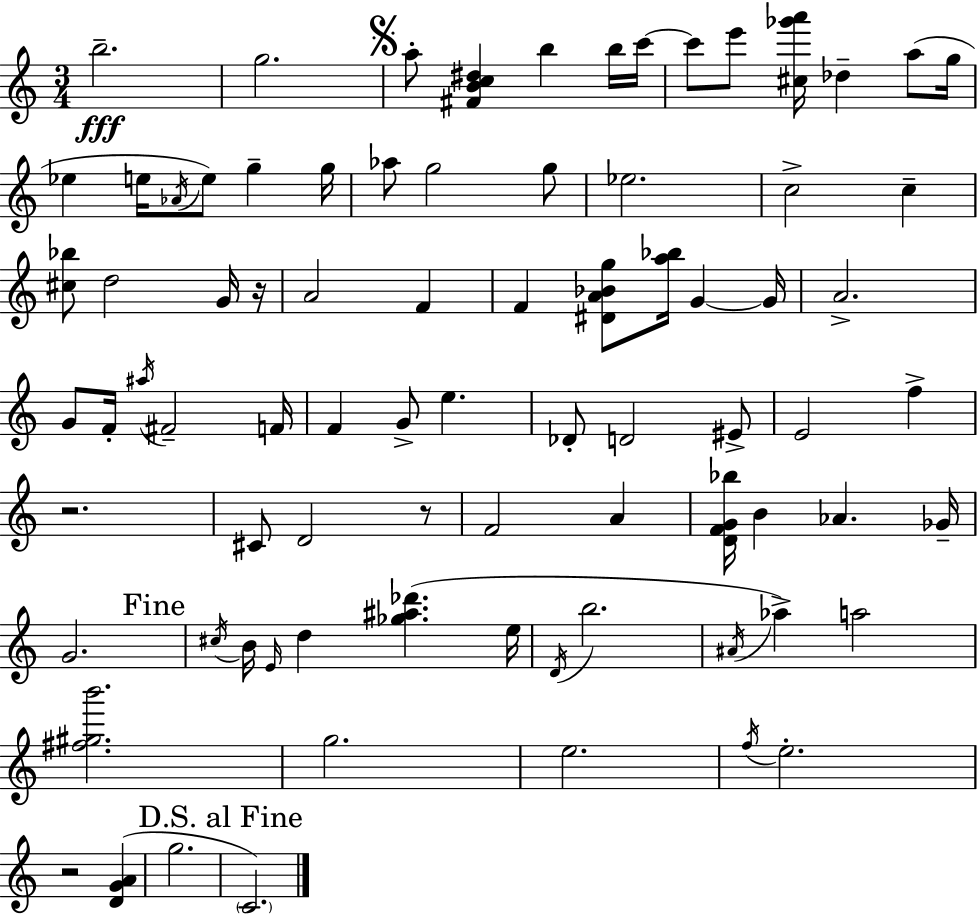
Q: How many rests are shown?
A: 4